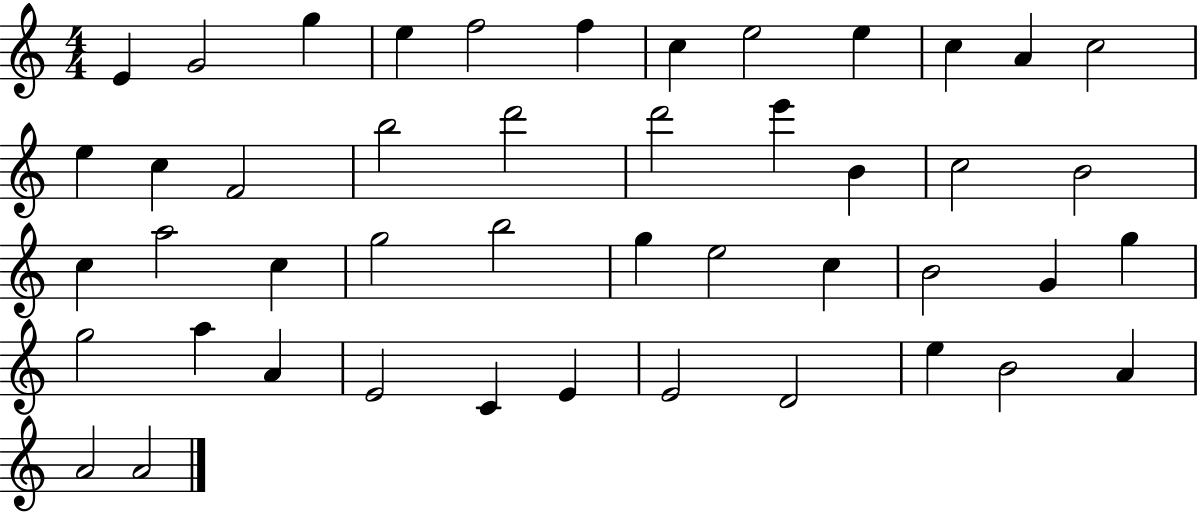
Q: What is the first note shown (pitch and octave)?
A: E4